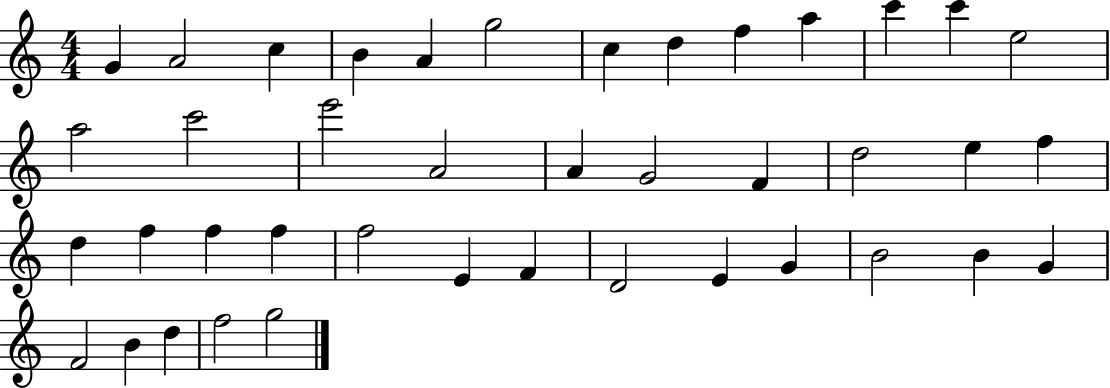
G4/q A4/h C5/q B4/q A4/q G5/h C5/q D5/q F5/q A5/q C6/q C6/q E5/h A5/h C6/h E6/h A4/h A4/q G4/h F4/q D5/h E5/q F5/q D5/q F5/q F5/q F5/q F5/h E4/q F4/q D4/h E4/q G4/q B4/h B4/q G4/q F4/h B4/q D5/q F5/h G5/h